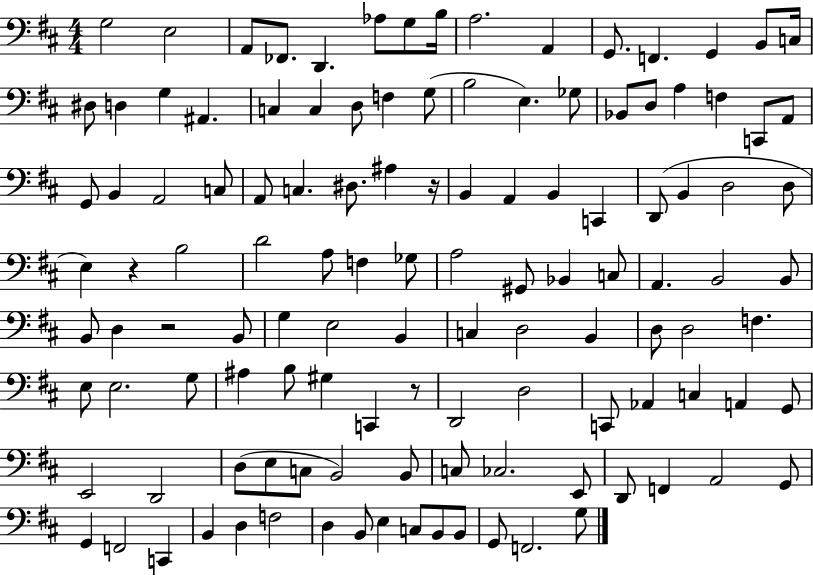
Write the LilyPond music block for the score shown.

{
  \clef bass
  \numericTimeSignature
  \time 4/4
  \key d \major
  g2 e2 | a,8 fes,8. d,4. aes8 g8 b16 | a2. a,4 | g,8. f,4. g,4 b,8 c16 | \break dis8 d4 g4 ais,4. | c4 c4 d8 f4 g8( | b2 e4.) ges8 | bes,8 d8 a4 f4 c,8 a,8 | \break g,8 b,4 a,2 c8 | a,8 c4. dis8. ais4 r16 | b,4 a,4 b,4 c,4 | d,8( b,4 d2 d8 | \break e4) r4 b2 | d'2 a8 f4 ges8 | a2 gis,8 bes,4 c8 | a,4. b,2 b,8 | \break b,8 d4 r2 b,8 | g4 e2 b,4 | c4 d2 b,4 | d8 d2 f4. | \break e8 e2. g8 | ais4 b8 gis4 c,4 r8 | d,2 d2 | c,8 aes,4 c4 a,4 g,8 | \break e,2 d,2 | d8( e8 c8 b,2) b,8 | c8 ces2. e,8 | d,8 f,4 a,2 g,8 | \break g,4 f,2 c,4 | b,4 d4 f2 | d4 b,8 e4 c8 b,8 b,8 | g,8 f,2. g8 | \break \bar "|."
}